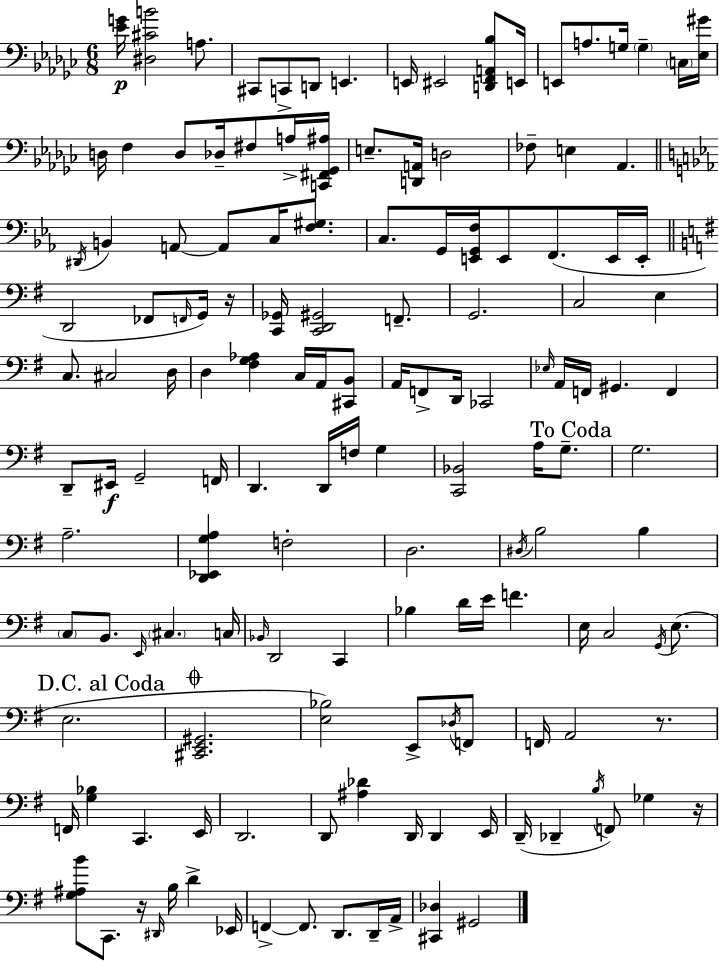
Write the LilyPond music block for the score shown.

{
  \clef bass
  \numericTimeSignature
  \time 6/8
  \key ees \minor
  <ees' g'>16\p <dis cis' b'>2 a8. | cis,8 c,8-> d,8 e,4. | e,16 eis,2 <d, f, a, bes>8 e,16 | e,8 a8. g16 \parenthesize g4-- \parenthesize c16 <ees gis'>16 | \break d16 f4 d8 des16-- fis8 a16-> <c, fis, ges, ais>16 | e8.-- <d, a,>16 d2 | fes8-- e4 aes,4. | \bar "||" \break \key ees \major \acciaccatura { dis,16 } b,4 a,8~ a,8 c16 <f gis>8. | c8. g,16 <e, g, f>16 e,8 f,8.( e,16 e,16-. | \bar "||" \break \key g \major d,2 fes,8 \grace { f,16 }) g,16 r16 | <c, ges,>16 <c, d, gis,>2 f,8.-- | g,2. | c2 e4 | \break c8. cis2 d16 | d4 <fis g aes>4 c16 a,16 <cis, b,>8 | a,16 f,8-> d,16 ces,2 | \grace { ees16 } a,16 f,16 gis,4. f,4 | \break d,8-- eis,16\f g,2-- f,16 | d,4. d,16 f16 g4 | <c, bes,>2 a16 g8.-- | \once \override Score.RehearsalMark.break-visibility = #begin-of-line-invisible \once \override Score.RehearsalMark.self-alignment-X = #RIGHT \mark "To Coda" g2. | \break a2.-- | <d, ees, g a>4 f2-. | d2. | \acciaccatura { dis16 } b2 b4 | \break \parenthesize c8 b,8. \grace { e,16 } \parenthesize cis4. c16 | \grace { bes,16 } d,2 c,4 | bes4 d'16 e'16 f'4. | e16 c2 \acciaccatura { g,16 }( e8. | \break e2. | \once \override Score.RehearsalMark.break-visibility = #begin-of-line-invisible \once \override Score.RehearsalMark.self-alignment-X = #RIGHT \mark "D.C. al Coda" <>^\markup { \musicglyph "scripts.coda" } <cis, e, gis,>2. | <e bes>2) e,8-> \acciaccatura { des16 } f,8 | f,16 a,2 r8. | \break f,16 <g bes>4 c,4. e,16 | d,2. | d,8 <ais des'>4 d,16 d,4 e,16 | d,16--( des,4-- \acciaccatura { b16 } f,8) ges4 r16 | \break <g ais b'>8 c,8. r16 \grace { dis,16 } b16 d'4-> ees,16 | f,4->~ f,8. d,8. d,16-- a,16-> | <cis, des>4 gis,2 | \bar "|."
}